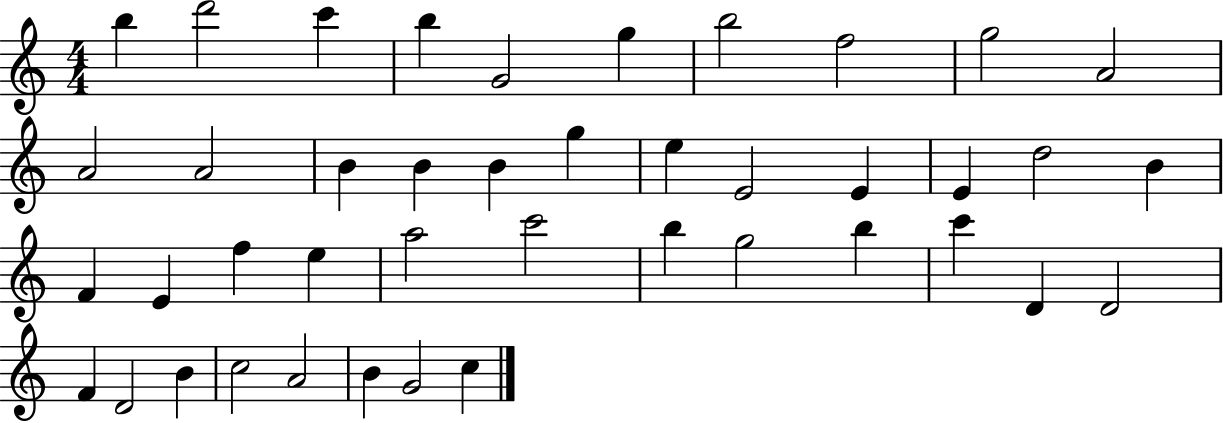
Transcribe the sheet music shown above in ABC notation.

X:1
T:
M:4/4
L:1/8
K:C
b2 d'4 c'2 | b2 G4 g2 | b4 f4 | g4 A4 |
A4 A4 | B2 B2 B2 g2 | e2 E4 E2 | E2 d4 B2 |
F2 E2 f2 e2 | a4 c'4 | b2 g4 b2 | c'2 D2 D4 |
F2 D4 B2 | c4 A4 | B2 G4 c2 |]